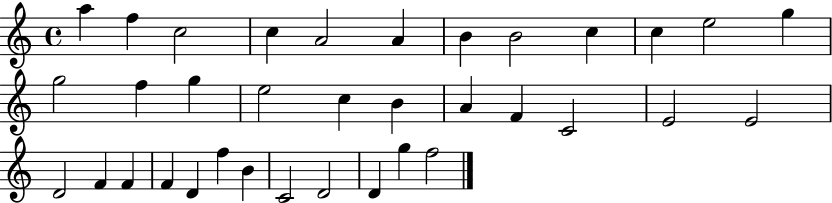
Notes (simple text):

A5/q F5/q C5/h C5/q A4/h A4/q B4/q B4/h C5/q C5/q E5/h G5/q G5/h F5/q G5/q E5/h C5/q B4/q A4/q F4/q C4/h E4/h E4/h D4/h F4/q F4/q F4/q D4/q F5/q B4/q C4/h D4/h D4/q G5/q F5/h